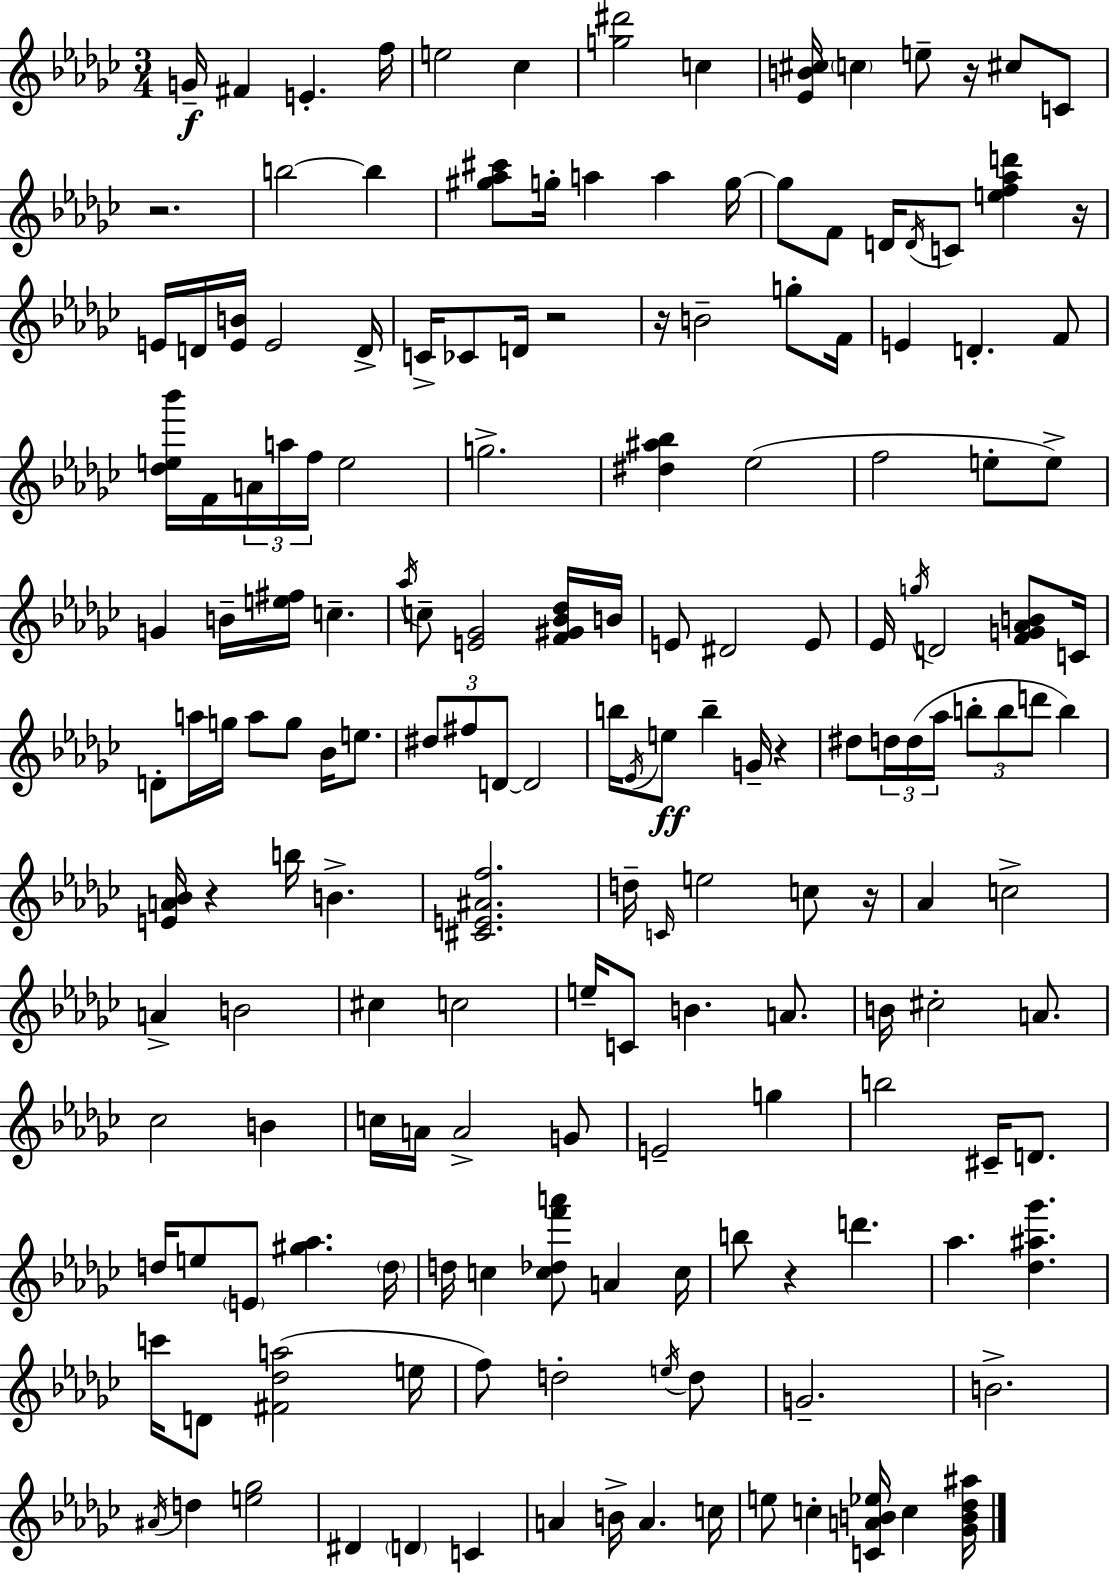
G4/s F#4/q E4/q. F5/s E5/h Cb5/q [G5,D#6]/h C5/q [Eb4,B4,C#5]/s C5/q E5/e R/s C#5/e C4/e R/h. B5/h B5/q [G#5,Ab5,C#6]/e G5/s A5/q A5/q G5/s G5/e F4/e D4/s {D4/s} C4/e [E5,F5,Ab5,D6]/q R/s E4/s D4/s [E4,B4]/s E4/h D4/s C4/s Cb4/e D4/s R/h R/s B4/h G5/e F4/s E4/q D4/q. F4/e [Db5,E5,Bb6]/s F4/s 3(A4/s A5/s F5/s) E5/h G5/h. [D#5,A#5,Bb5]/q Eb5/h F5/h E5/e E5/e G4/q B4/s [E5,F#5]/s C5/q. {Ab5/s} C5/e [E4,Gb4]/h [F4,G#4,Bb4,Db5]/s B4/s E4/e D#4/h E4/e Eb4/s {G5/s} D4/h [F4,G4,Ab4,B4]/e C4/s D4/e A5/s G5/s A5/e G5/e Bb4/s E5/e. 3(D#5/e F#5/e D4/e) D4/h B5/s {Eb4/s} E5/e B5/q G4/s R/q D#5/e 3(D5/s D5/s Ab5/s) 3(B5/e B5/e D6/e) B5/q [E4,A4,Bb4]/s R/q B5/s B4/q. [C#4,E4,A#4,F5]/h. D5/s {C4/s} E5/h C5/e R/s Ab4/q C5/h A4/q B4/h C#5/q C5/h E5/s C4/e B4/q. A4/e. B4/s C#5/h A4/e. Cb5/h B4/q C5/s A4/s A4/h G4/e E4/h G5/q B5/h C#4/s D4/e. D5/s E5/e E4/e [G#5,Ab5]/q. D5/s D5/s C5/q [C5,Db5,F6,A6]/e A4/q C5/s B5/e R/q D6/q. Ab5/q. [Db5,A#5,Gb6]/q. C6/s D4/e [F#4,Db5,A5]/h E5/s F5/e D5/h {E5/s} D5/e G4/h. B4/h. {A#4/s} D5/q [E5,Gb5]/h D#4/q D4/q C4/q A4/q B4/s A4/q. C5/s E5/e C5/q [C4,A4,B4,Eb5]/s C5/q [Gb4,B4,Db5,A#5]/s